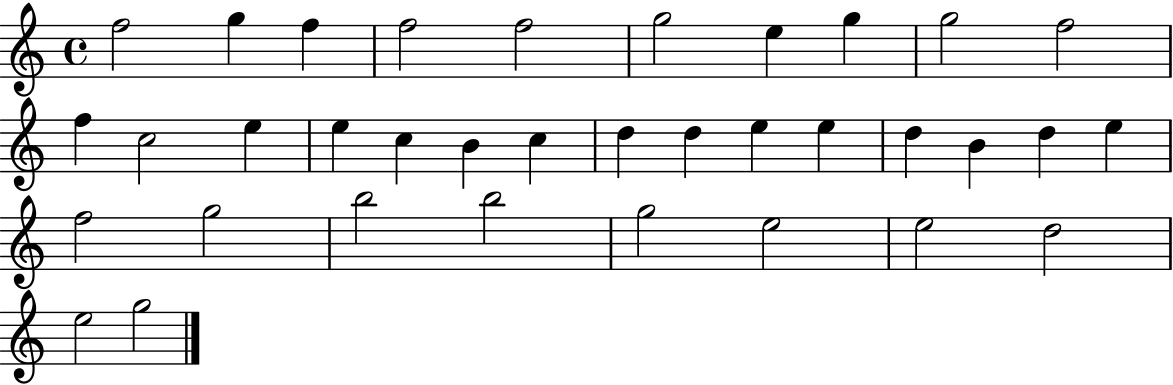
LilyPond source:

{
  \clef treble
  \time 4/4
  \defaultTimeSignature
  \key c \major
  f''2 g''4 f''4 | f''2 f''2 | g''2 e''4 g''4 | g''2 f''2 | \break f''4 c''2 e''4 | e''4 c''4 b'4 c''4 | d''4 d''4 e''4 e''4 | d''4 b'4 d''4 e''4 | \break f''2 g''2 | b''2 b''2 | g''2 e''2 | e''2 d''2 | \break e''2 g''2 | \bar "|."
}